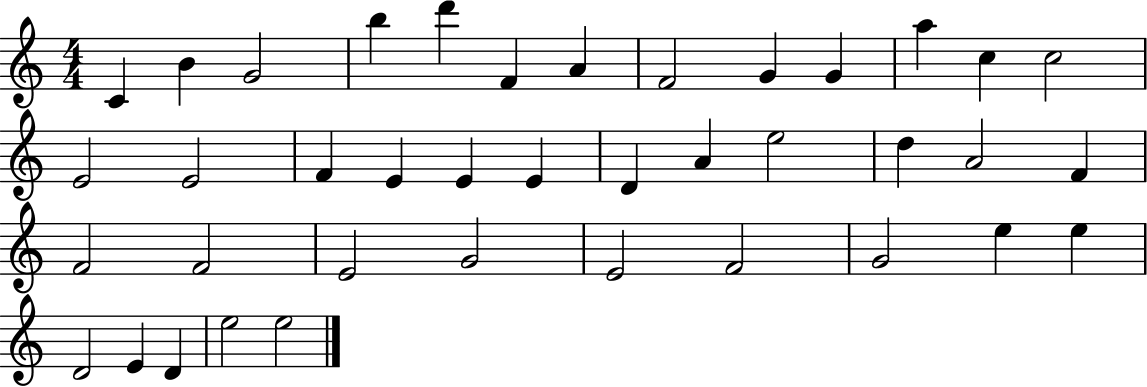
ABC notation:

X:1
T:
M:4/4
L:1/8
K:C
C2 B2 G4 | b2 d'2 F2 A2 | F4 G2 G2 | a2 c2 c4 |
E4 E4 | F2 E2 E2 E2 | D2 A2 e4 | d2 A4 F2 |
F4 F4 | E4 G4 | E4 F4 | G4 e2 e2 |
D4 E2 D2 | e4 e4 |]